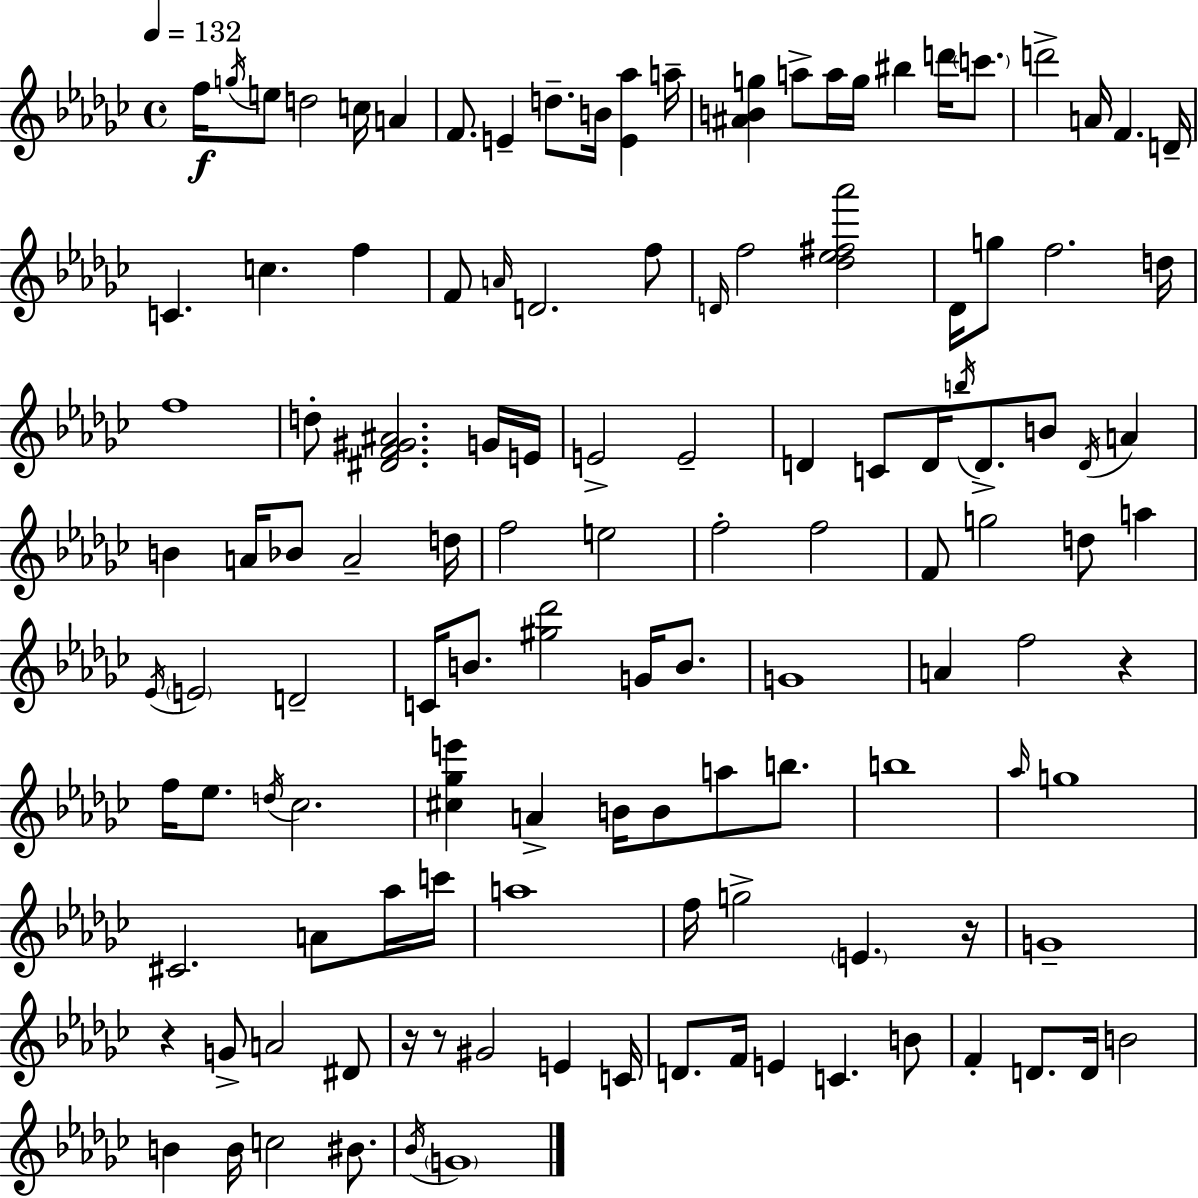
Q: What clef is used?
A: treble